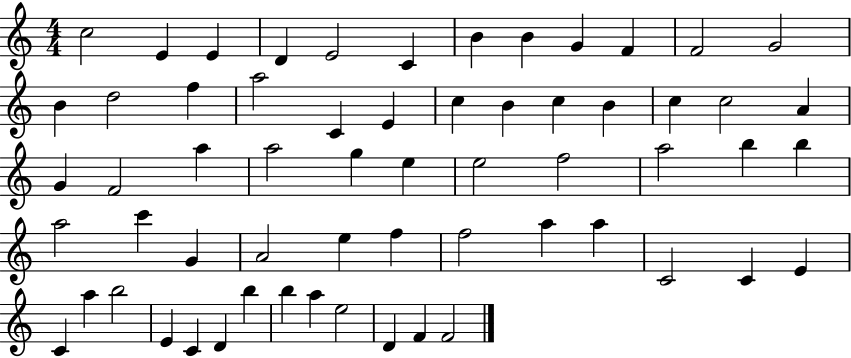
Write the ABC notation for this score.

X:1
T:
M:4/4
L:1/8
K:C
c4 E2 E2 | D2 E4 C2 | B2 B2 G2 F2 | F4 G4 |
B2 d4 f2 | a4 C2 E2 | c2 B2 c2 B2 | c2 c4 A2 |
G2 F4 a2 | a4 g2 e2 | e4 f4 | a4 b2 b2 |
a4 c'2 G2 | A4 e2 f2 | f4 a2 a2 | C4 C2 E2 |
C2 a2 b4 | E2 C2 D2 b2 | b2 a2 e4 | D2 F2 F4 |]